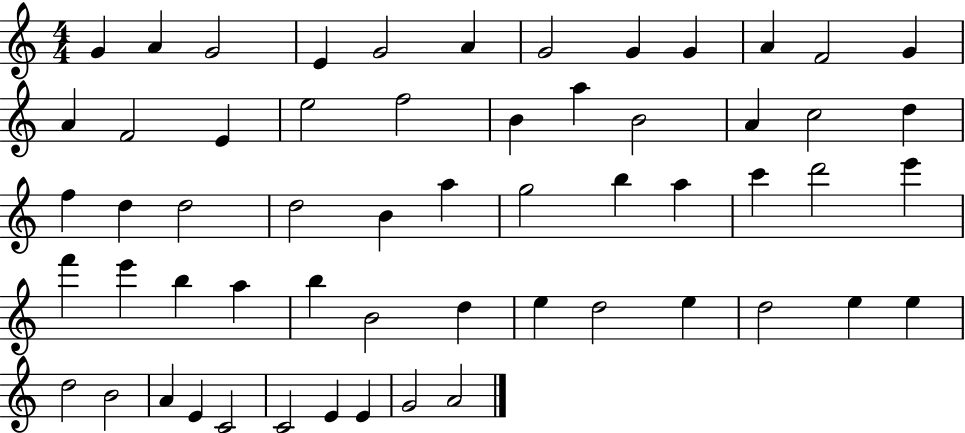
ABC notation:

X:1
T:
M:4/4
L:1/8
K:C
G2 A2 G4 | E2 G4 A2 | G4 G2 G2 | A2 F4 G2 |
A2 F4 E2 | e4 f4 | B2 a2 B4 | A2 c4 d2 |
f2 d2 d4 | d4 B2 a2 | g4 b2 a2 | c'2 d'4 e'2 |
f'2 e'2 b2 a2 | b2 B4 d2 | e2 d4 e2 | d4 e2 e2 |
d4 B4 | A2 E2 C4 | C4 E2 E2 | G4 A4 |]